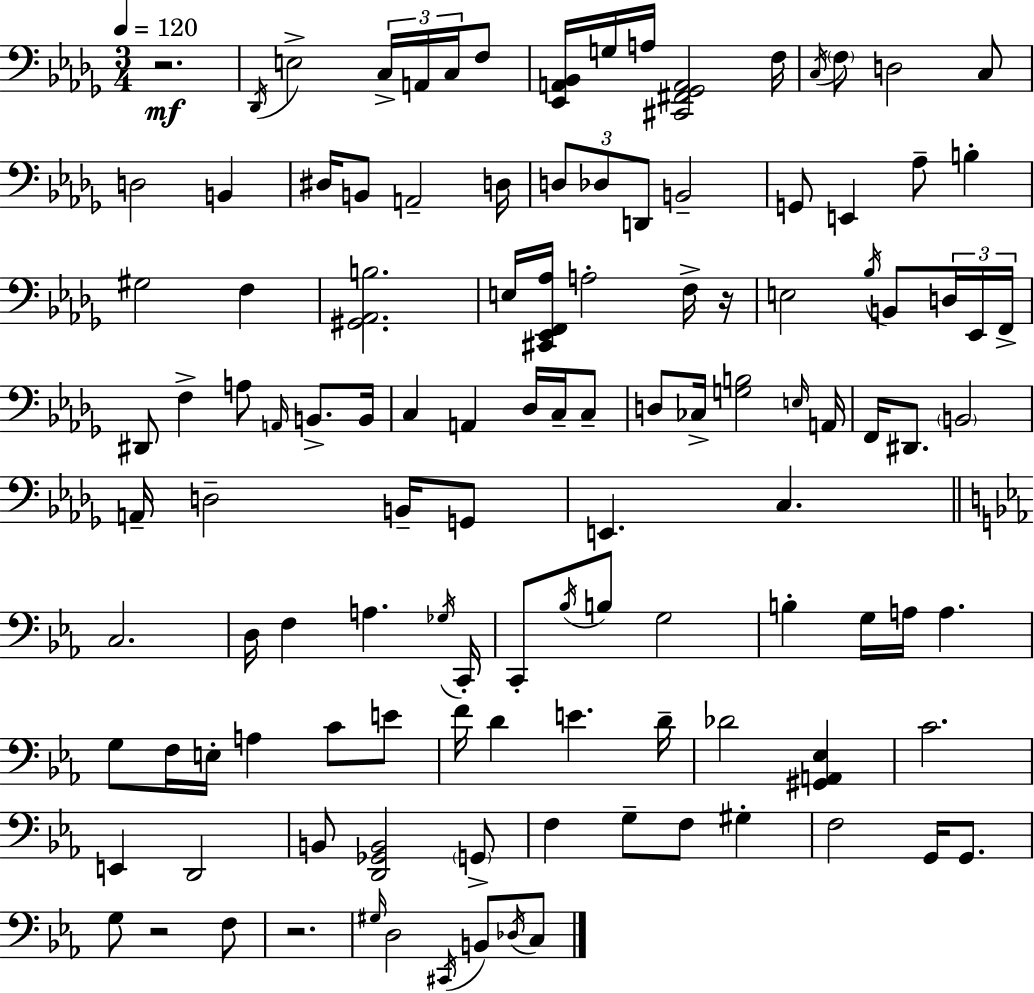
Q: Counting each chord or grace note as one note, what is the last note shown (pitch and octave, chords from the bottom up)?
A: C3